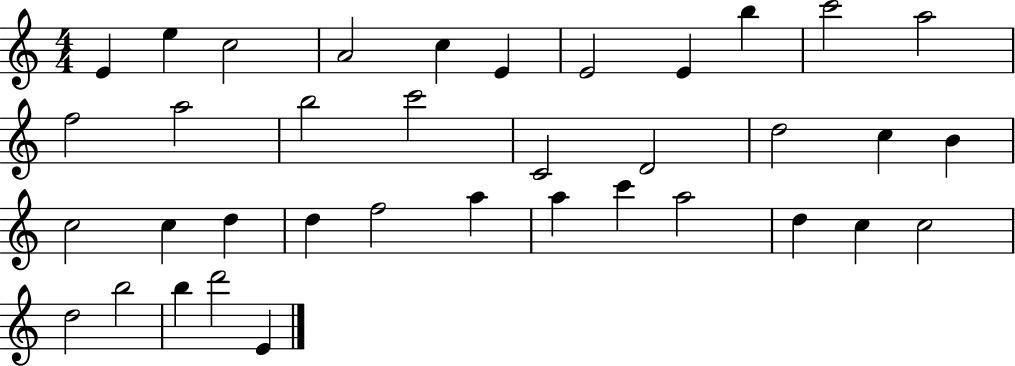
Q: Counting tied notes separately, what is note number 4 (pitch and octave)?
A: A4